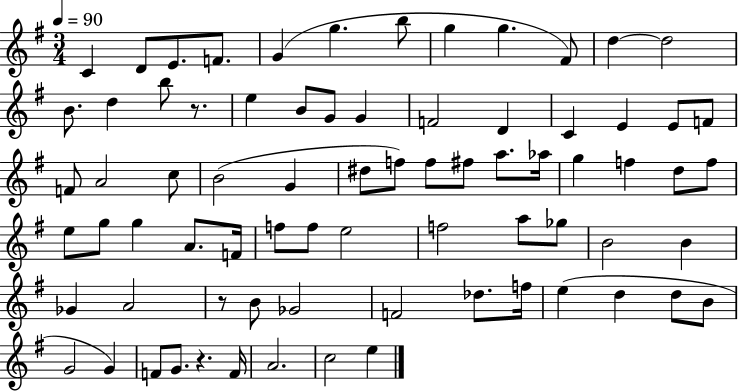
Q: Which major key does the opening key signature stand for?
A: G major